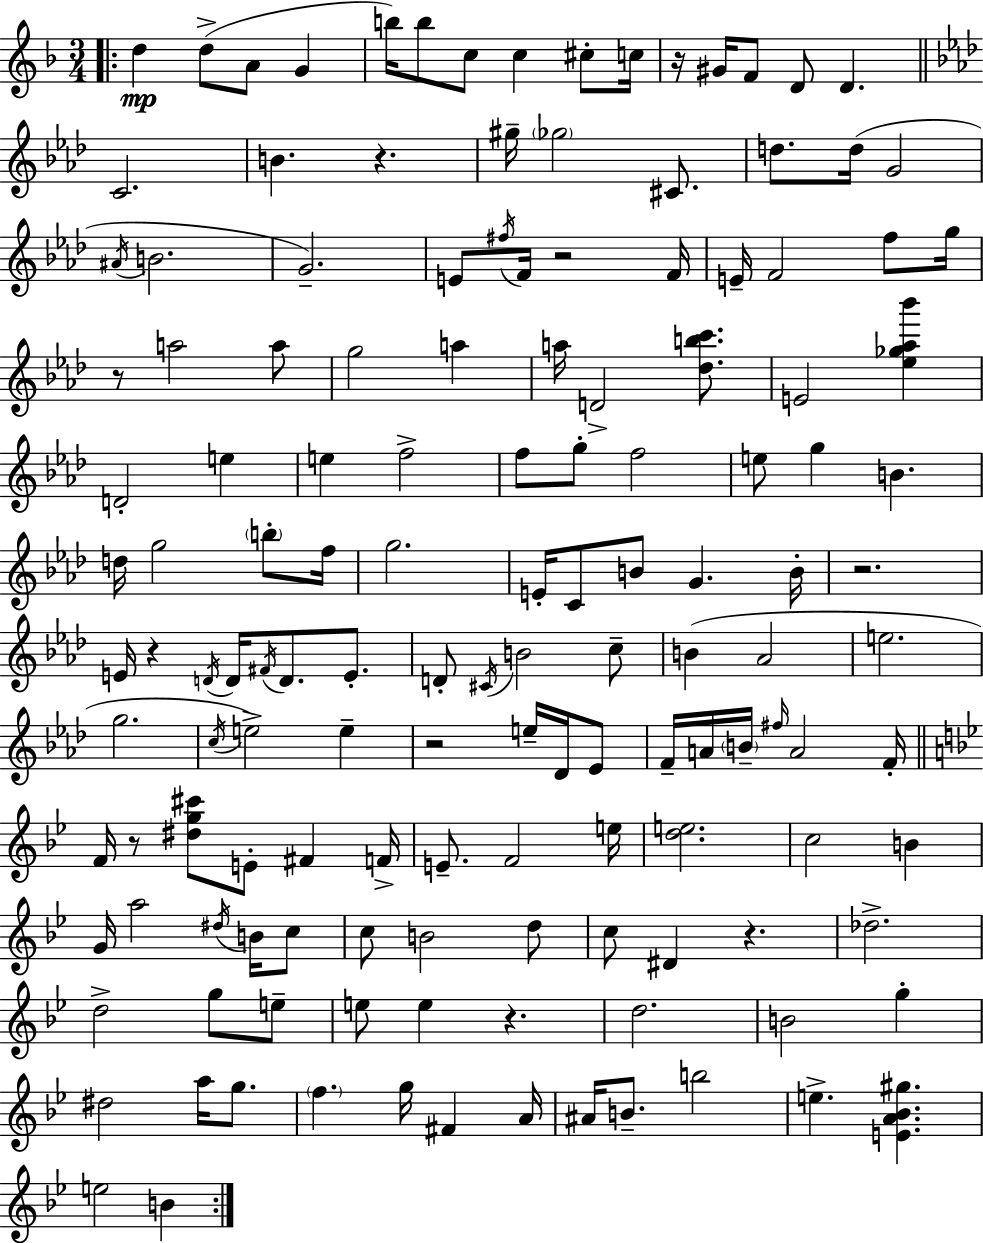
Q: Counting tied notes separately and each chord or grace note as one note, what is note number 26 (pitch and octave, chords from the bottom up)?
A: E4